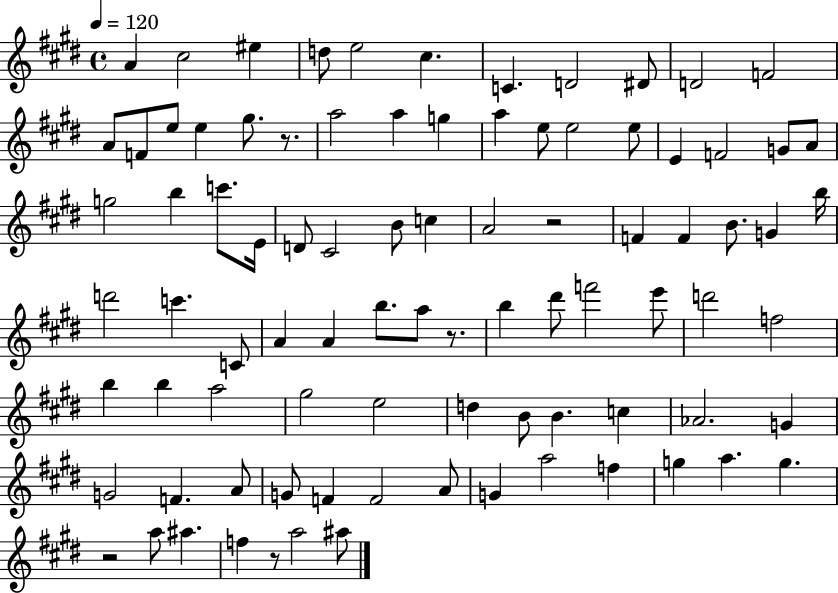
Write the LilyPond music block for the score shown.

{
  \clef treble
  \time 4/4
  \defaultTimeSignature
  \key e \major
  \tempo 4 = 120
  a'4 cis''2 eis''4 | d''8 e''2 cis''4. | c'4. d'2 dis'8 | d'2 f'2 | \break a'8 f'8 e''8 e''4 gis''8. r8. | a''2 a''4 g''4 | a''4 e''8 e''2 e''8 | e'4 f'2 g'8 a'8 | \break g''2 b''4 c'''8. e'16 | d'8 cis'2 b'8 c''4 | a'2 r2 | f'4 f'4 b'8. g'4 b''16 | \break d'''2 c'''4. c'8 | a'4 a'4 b''8. a''8 r8. | b''4 dis'''8 f'''2 e'''8 | d'''2 f''2 | \break b''4 b''4 a''2 | gis''2 e''2 | d''4 b'8 b'4. c''4 | aes'2. g'4 | \break g'2 f'4. a'8 | g'8 f'4 f'2 a'8 | g'4 a''2 f''4 | g''4 a''4. g''4. | \break r2 a''8 ais''4. | f''4 r8 a''2 ais''8 | \bar "|."
}